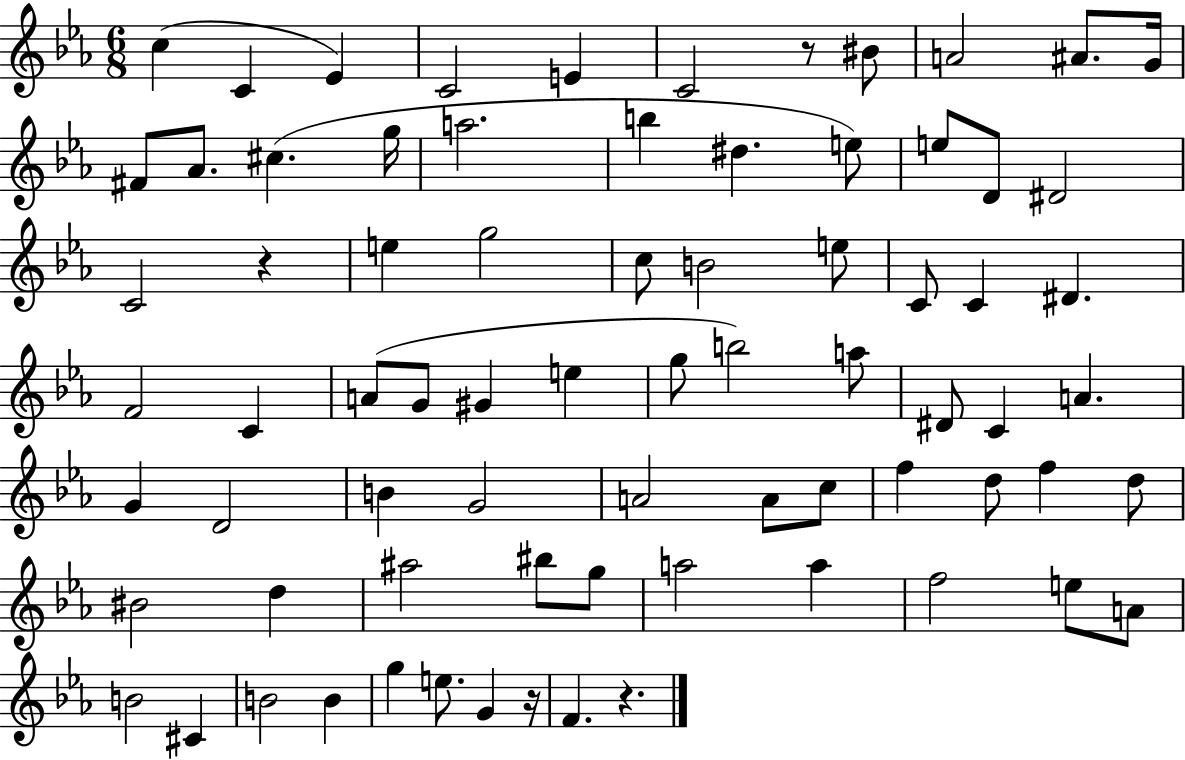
X:1
T:
M:6/8
L:1/8
K:Eb
(c2 C2 E2) | C4 =E2 | C4 z ^B | =A4 ^A3/2 G/2 |
^F A3/2 (^c3 g/2 | =a6 | =b2 ^d3 =e) | =e D ^D4 |
C4 z2 | =e2 g4 | c =B4 =e | C C2 ^D3 |
F4 C2 | (=A G ^G2 =e2 | g =b4) =a | ^D C2 =A3 |
G2 D4 | =B2 G4 | =A4 =A c | f2 d f2 d |
^B4 d2 | ^a4 ^b g | =a4 =a2 | f4 =e =A |
=B4 ^C2 | =B4 =B2 | g2 =e3/2 G2 z/2 | F3 z3 |]